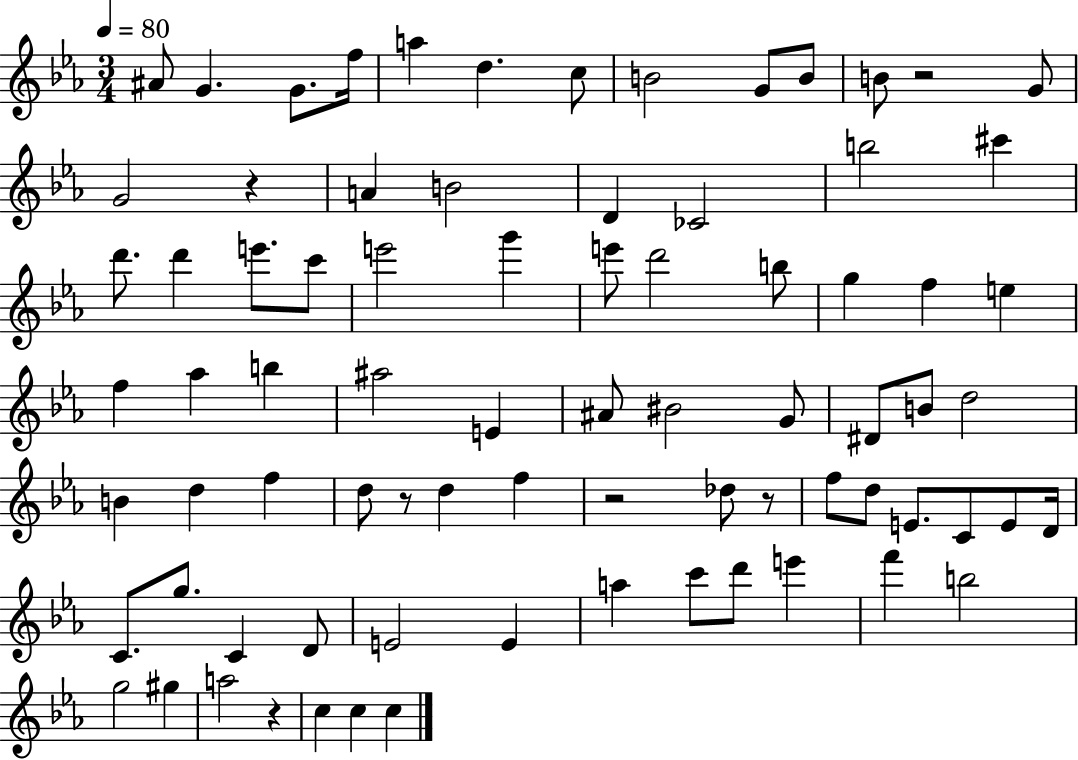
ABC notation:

X:1
T:
M:3/4
L:1/8
Q:1/4=80
K:Eb
^A G3 G3/2 f/2 | =a2 d3 c | =B4 G =B | =B z4 G |
G4 z2 | =A2 =B4 | D2 _C4 | =b4 ^c'2 |
d'3/2 d'2 =e'3/2 c' | =e'4 g'2 | =e' d'4 =b | g2 f2 =e2 |
f2 a2 =b2 | ^a4 =E2 | ^A ^B4 G | ^D =B =d4 |
=B2 d2 f2 | d z d2 f2 | z4 _d z | f d =E3/2 C =E D/2 |
C3/2 g3/2 C2 D | =E4 =E2 | =a2 c' d' =e'2 | f'2 =b4 |
g4 ^g2 | =a4 z2 | c2 c2 c2 |]